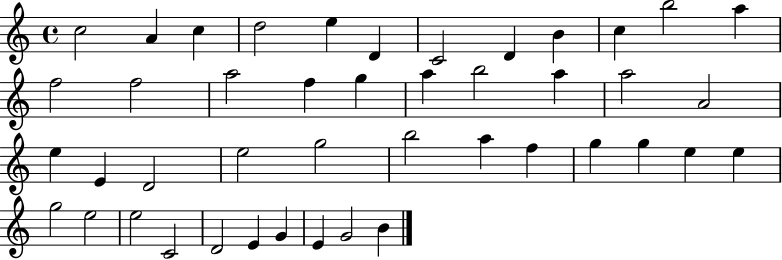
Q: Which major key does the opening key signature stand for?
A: C major